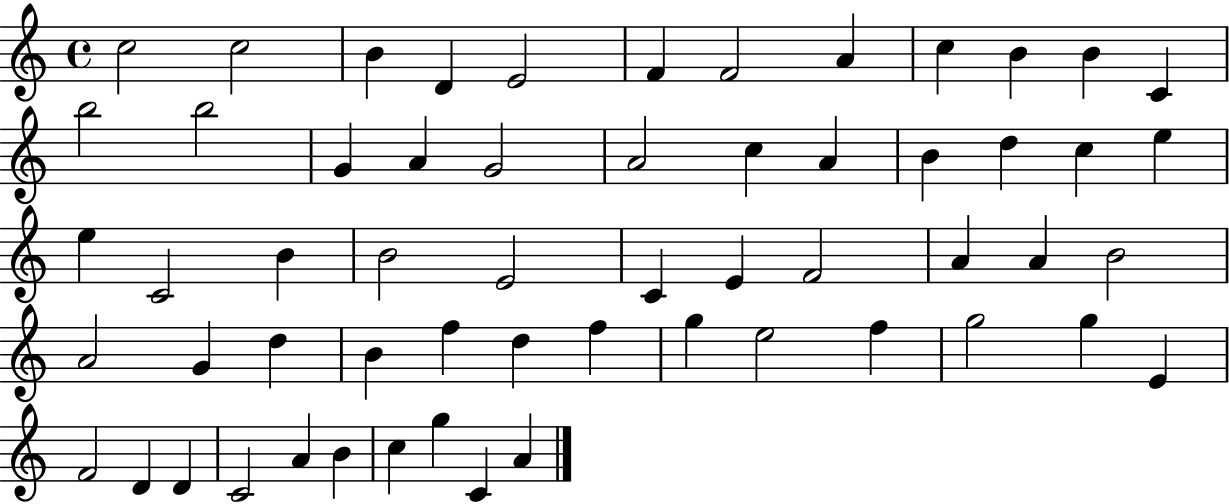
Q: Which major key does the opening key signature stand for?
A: C major